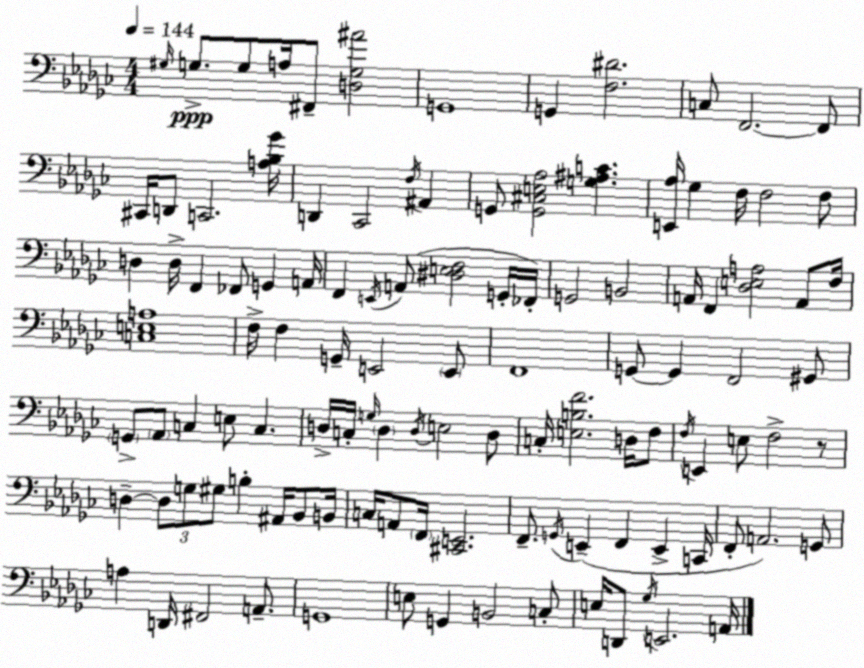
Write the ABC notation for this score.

X:1
T:
M:4/4
L:1/8
Q:1/4=144
K:Ebm clef=bass
{^G,/2} !ppp!!accent!=G,3/2 =G, =A,/2 !tenuto!^F,, [=D,=G,^A]4 | =G,,8 | =G,,2 [F,^D]6 | =C, F,,6- F,, |
^C,,/2 =D,, =C,,6 [=A,B,G]/2 | =D,,2 C,,4 {/F,/2} ^A,,2 | =G,, [=G,,^C,=E,A,]4 [=G,^A,=C]3 | [=E,,A,]/2 G,2 F,/2 F,4 F, |
=D,2 !accent!=D,/2 F,,2 _F,, =G,,2 =A,,/2 | F,,2 {/=E,,/2} (=A,, [^D,=E,F,]4 .=G,,/2 ._F,,/2) | =G,,4 =B,,4 | =A,,/2 F,,2 [D,=E,=A,]4 =A,, F,/2 |
[=C,=E,=A,]8 | !accent!F,/2 F,2 !tenuto!=G,,/2 =E,,4 =E,, | F,,8 | =G,,- =G,,2 F,,4 ^G,, |
!accent!=G,, A,, =C,2 =E, =C,3 | !accent!=D,/2 .=C,/2 {=G,/2} =D,2 {/=D,/2} =E,4 =D, | .=C,/2 [=E,=B,F]6 =D,/2 F, | {/F,/2} =E,,2 =E, !accent!F,4 z |
!tenuto!=D,2- (3=D, =G, ^G, .=B,2 ^A,,/2 _B,, =B,,/2 | =C,/2 =A,, F,,/2 [^C,,=E,,]6 | !tenuto!F,,3/2 {/=G,,/2} (!tenuto!=E,,2 F,,2 !accent!=E,,2 =C,,/2 | .F,, =A,,6) =G,, |
=A,2 =D,,/2 ^F,,4 !tenuto!=A,,3/2 | =G,,8 | =E, =G,,2 =B,,4 .=C, | =E,/2 =D,, {/G,/2} =E,,6 =A,,/2 |]